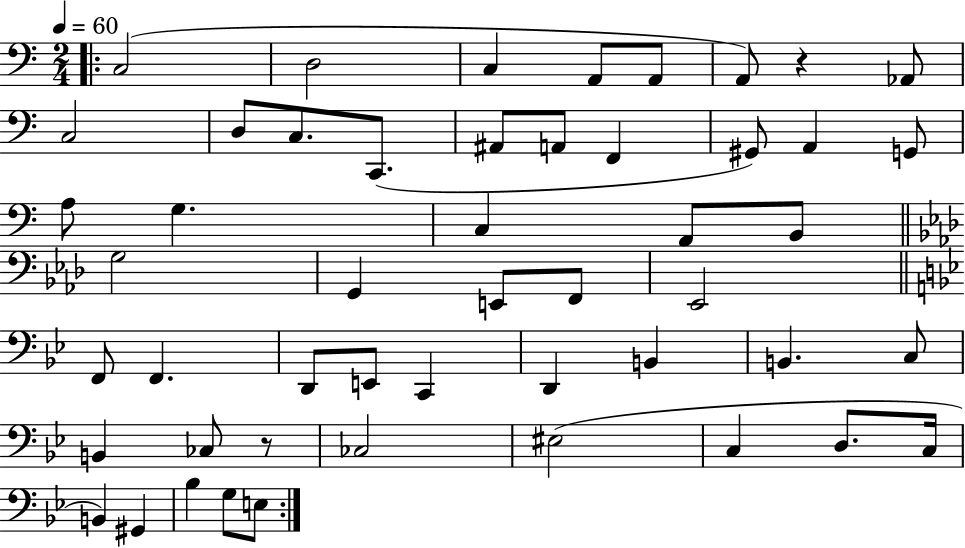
C3/h D3/h C3/q A2/e A2/e A2/e R/q Ab2/e C3/h D3/e C3/e. C2/e. A#2/e A2/e F2/q G#2/e A2/q G2/e A3/e G3/q. C3/q A2/e B2/e G3/h G2/q E2/e F2/e Eb2/h F2/e F2/q. D2/e E2/e C2/q D2/q B2/q B2/q. C3/e B2/q Cb3/e R/e Cb3/h E#3/h C3/q D3/e. C3/s B2/q G#2/q Bb3/q G3/e E3/e